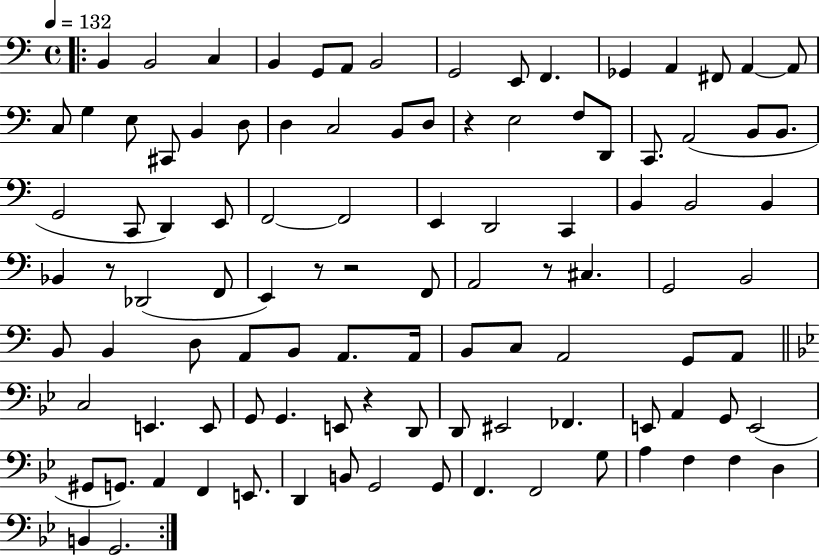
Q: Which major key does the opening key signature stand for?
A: C major